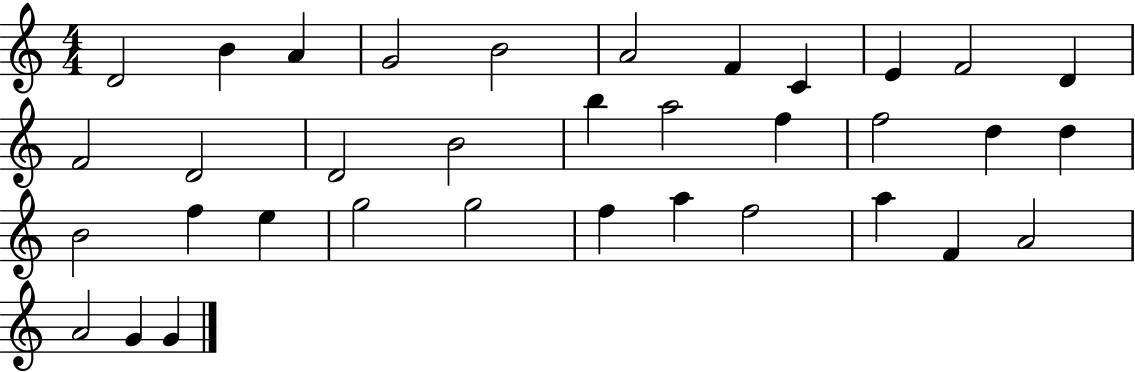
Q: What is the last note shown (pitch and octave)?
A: G4